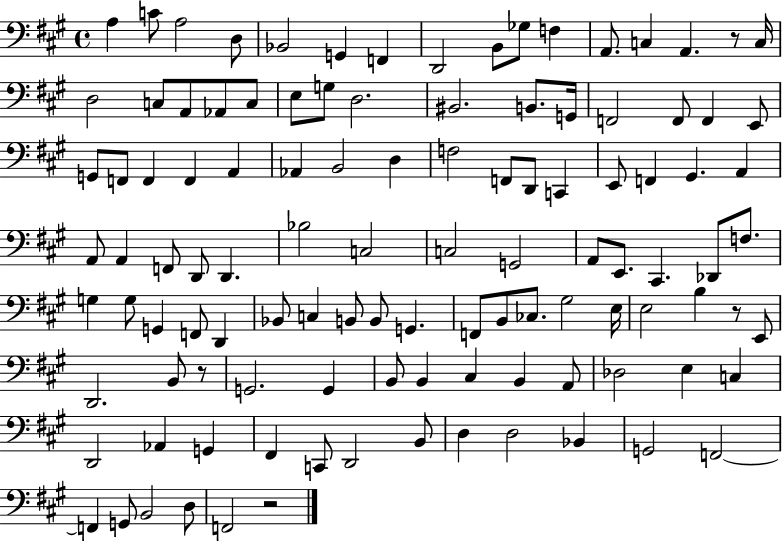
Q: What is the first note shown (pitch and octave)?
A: A3